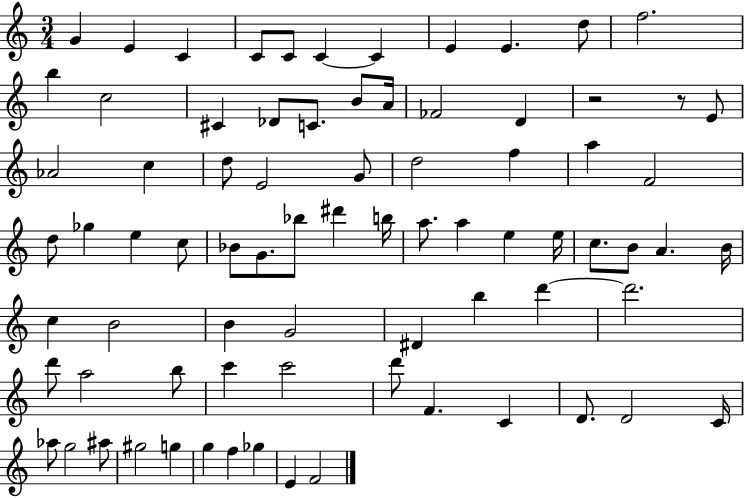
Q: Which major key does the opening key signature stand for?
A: C major